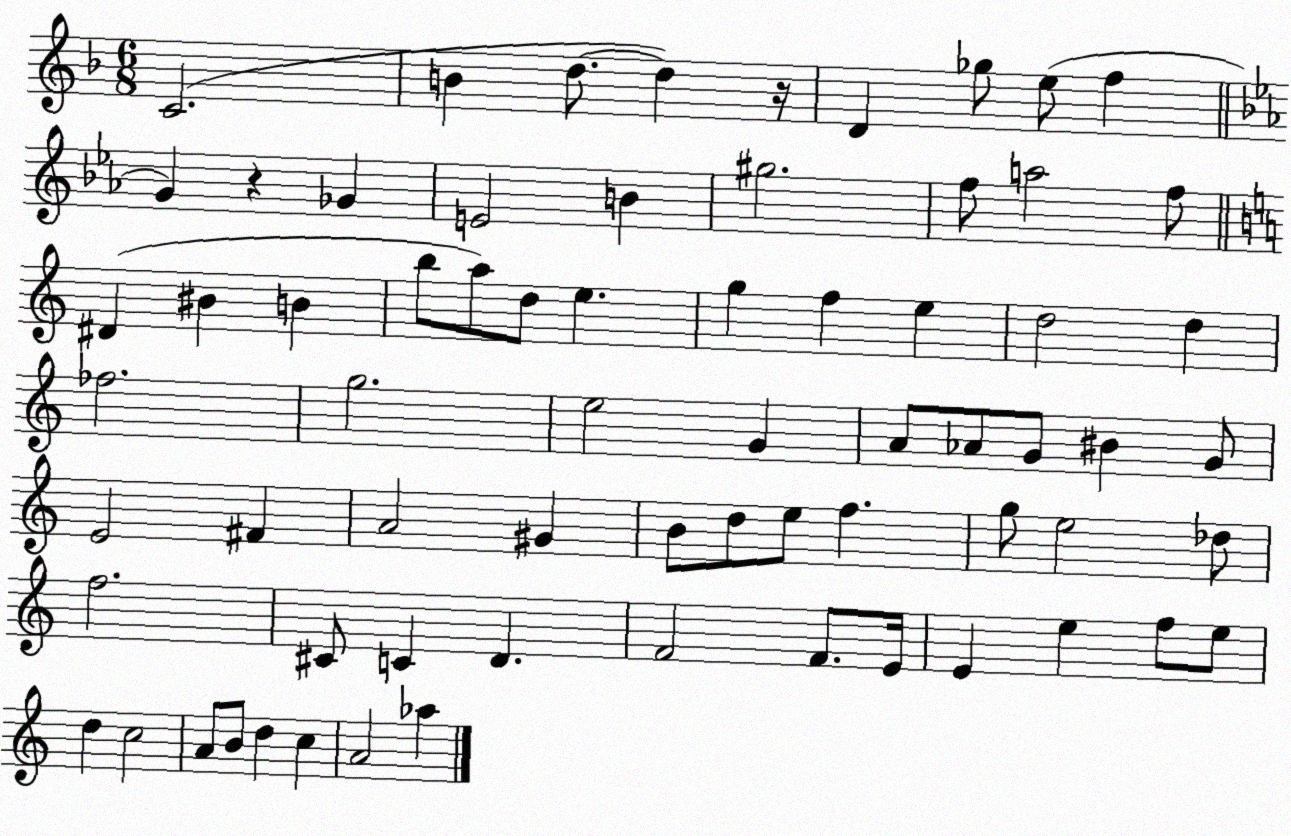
X:1
T:
M:6/8
L:1/8
K:F
(C6 | =B2 d3/2- d2) z/2 | D2 _g (e f2 ||
K:Eb
G2) z2 _G2 | =E4 =B2 | ^g6 | f =a4 f ||
K:C
(^D2 ^B2 =B2 | b a) d e3 | g2 f2 e2 | d4 d2 |
_f6 | g6 | e4 G2 | A _A G ^B2 G |
E4 ^F2 | A4 ^G2 | B d e f3 | g e4 _d |
f6 | ^C =C2 D3 | F4 F3/2 E/2 | E2 e2 f e |
d2 c4 | A B d2 c2 | A4 _a2 |]